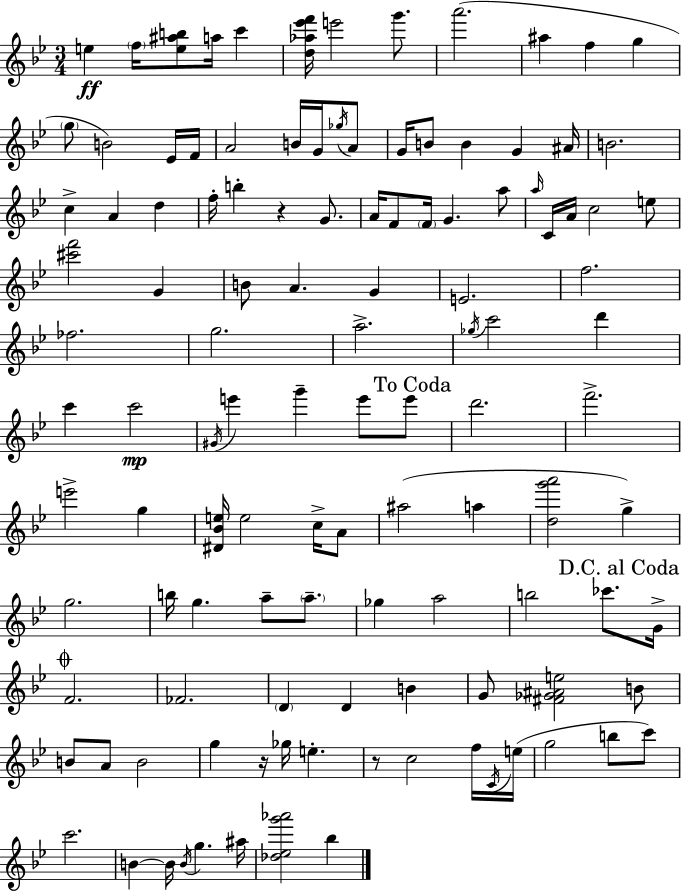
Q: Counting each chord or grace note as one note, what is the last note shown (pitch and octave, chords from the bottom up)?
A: Bb5